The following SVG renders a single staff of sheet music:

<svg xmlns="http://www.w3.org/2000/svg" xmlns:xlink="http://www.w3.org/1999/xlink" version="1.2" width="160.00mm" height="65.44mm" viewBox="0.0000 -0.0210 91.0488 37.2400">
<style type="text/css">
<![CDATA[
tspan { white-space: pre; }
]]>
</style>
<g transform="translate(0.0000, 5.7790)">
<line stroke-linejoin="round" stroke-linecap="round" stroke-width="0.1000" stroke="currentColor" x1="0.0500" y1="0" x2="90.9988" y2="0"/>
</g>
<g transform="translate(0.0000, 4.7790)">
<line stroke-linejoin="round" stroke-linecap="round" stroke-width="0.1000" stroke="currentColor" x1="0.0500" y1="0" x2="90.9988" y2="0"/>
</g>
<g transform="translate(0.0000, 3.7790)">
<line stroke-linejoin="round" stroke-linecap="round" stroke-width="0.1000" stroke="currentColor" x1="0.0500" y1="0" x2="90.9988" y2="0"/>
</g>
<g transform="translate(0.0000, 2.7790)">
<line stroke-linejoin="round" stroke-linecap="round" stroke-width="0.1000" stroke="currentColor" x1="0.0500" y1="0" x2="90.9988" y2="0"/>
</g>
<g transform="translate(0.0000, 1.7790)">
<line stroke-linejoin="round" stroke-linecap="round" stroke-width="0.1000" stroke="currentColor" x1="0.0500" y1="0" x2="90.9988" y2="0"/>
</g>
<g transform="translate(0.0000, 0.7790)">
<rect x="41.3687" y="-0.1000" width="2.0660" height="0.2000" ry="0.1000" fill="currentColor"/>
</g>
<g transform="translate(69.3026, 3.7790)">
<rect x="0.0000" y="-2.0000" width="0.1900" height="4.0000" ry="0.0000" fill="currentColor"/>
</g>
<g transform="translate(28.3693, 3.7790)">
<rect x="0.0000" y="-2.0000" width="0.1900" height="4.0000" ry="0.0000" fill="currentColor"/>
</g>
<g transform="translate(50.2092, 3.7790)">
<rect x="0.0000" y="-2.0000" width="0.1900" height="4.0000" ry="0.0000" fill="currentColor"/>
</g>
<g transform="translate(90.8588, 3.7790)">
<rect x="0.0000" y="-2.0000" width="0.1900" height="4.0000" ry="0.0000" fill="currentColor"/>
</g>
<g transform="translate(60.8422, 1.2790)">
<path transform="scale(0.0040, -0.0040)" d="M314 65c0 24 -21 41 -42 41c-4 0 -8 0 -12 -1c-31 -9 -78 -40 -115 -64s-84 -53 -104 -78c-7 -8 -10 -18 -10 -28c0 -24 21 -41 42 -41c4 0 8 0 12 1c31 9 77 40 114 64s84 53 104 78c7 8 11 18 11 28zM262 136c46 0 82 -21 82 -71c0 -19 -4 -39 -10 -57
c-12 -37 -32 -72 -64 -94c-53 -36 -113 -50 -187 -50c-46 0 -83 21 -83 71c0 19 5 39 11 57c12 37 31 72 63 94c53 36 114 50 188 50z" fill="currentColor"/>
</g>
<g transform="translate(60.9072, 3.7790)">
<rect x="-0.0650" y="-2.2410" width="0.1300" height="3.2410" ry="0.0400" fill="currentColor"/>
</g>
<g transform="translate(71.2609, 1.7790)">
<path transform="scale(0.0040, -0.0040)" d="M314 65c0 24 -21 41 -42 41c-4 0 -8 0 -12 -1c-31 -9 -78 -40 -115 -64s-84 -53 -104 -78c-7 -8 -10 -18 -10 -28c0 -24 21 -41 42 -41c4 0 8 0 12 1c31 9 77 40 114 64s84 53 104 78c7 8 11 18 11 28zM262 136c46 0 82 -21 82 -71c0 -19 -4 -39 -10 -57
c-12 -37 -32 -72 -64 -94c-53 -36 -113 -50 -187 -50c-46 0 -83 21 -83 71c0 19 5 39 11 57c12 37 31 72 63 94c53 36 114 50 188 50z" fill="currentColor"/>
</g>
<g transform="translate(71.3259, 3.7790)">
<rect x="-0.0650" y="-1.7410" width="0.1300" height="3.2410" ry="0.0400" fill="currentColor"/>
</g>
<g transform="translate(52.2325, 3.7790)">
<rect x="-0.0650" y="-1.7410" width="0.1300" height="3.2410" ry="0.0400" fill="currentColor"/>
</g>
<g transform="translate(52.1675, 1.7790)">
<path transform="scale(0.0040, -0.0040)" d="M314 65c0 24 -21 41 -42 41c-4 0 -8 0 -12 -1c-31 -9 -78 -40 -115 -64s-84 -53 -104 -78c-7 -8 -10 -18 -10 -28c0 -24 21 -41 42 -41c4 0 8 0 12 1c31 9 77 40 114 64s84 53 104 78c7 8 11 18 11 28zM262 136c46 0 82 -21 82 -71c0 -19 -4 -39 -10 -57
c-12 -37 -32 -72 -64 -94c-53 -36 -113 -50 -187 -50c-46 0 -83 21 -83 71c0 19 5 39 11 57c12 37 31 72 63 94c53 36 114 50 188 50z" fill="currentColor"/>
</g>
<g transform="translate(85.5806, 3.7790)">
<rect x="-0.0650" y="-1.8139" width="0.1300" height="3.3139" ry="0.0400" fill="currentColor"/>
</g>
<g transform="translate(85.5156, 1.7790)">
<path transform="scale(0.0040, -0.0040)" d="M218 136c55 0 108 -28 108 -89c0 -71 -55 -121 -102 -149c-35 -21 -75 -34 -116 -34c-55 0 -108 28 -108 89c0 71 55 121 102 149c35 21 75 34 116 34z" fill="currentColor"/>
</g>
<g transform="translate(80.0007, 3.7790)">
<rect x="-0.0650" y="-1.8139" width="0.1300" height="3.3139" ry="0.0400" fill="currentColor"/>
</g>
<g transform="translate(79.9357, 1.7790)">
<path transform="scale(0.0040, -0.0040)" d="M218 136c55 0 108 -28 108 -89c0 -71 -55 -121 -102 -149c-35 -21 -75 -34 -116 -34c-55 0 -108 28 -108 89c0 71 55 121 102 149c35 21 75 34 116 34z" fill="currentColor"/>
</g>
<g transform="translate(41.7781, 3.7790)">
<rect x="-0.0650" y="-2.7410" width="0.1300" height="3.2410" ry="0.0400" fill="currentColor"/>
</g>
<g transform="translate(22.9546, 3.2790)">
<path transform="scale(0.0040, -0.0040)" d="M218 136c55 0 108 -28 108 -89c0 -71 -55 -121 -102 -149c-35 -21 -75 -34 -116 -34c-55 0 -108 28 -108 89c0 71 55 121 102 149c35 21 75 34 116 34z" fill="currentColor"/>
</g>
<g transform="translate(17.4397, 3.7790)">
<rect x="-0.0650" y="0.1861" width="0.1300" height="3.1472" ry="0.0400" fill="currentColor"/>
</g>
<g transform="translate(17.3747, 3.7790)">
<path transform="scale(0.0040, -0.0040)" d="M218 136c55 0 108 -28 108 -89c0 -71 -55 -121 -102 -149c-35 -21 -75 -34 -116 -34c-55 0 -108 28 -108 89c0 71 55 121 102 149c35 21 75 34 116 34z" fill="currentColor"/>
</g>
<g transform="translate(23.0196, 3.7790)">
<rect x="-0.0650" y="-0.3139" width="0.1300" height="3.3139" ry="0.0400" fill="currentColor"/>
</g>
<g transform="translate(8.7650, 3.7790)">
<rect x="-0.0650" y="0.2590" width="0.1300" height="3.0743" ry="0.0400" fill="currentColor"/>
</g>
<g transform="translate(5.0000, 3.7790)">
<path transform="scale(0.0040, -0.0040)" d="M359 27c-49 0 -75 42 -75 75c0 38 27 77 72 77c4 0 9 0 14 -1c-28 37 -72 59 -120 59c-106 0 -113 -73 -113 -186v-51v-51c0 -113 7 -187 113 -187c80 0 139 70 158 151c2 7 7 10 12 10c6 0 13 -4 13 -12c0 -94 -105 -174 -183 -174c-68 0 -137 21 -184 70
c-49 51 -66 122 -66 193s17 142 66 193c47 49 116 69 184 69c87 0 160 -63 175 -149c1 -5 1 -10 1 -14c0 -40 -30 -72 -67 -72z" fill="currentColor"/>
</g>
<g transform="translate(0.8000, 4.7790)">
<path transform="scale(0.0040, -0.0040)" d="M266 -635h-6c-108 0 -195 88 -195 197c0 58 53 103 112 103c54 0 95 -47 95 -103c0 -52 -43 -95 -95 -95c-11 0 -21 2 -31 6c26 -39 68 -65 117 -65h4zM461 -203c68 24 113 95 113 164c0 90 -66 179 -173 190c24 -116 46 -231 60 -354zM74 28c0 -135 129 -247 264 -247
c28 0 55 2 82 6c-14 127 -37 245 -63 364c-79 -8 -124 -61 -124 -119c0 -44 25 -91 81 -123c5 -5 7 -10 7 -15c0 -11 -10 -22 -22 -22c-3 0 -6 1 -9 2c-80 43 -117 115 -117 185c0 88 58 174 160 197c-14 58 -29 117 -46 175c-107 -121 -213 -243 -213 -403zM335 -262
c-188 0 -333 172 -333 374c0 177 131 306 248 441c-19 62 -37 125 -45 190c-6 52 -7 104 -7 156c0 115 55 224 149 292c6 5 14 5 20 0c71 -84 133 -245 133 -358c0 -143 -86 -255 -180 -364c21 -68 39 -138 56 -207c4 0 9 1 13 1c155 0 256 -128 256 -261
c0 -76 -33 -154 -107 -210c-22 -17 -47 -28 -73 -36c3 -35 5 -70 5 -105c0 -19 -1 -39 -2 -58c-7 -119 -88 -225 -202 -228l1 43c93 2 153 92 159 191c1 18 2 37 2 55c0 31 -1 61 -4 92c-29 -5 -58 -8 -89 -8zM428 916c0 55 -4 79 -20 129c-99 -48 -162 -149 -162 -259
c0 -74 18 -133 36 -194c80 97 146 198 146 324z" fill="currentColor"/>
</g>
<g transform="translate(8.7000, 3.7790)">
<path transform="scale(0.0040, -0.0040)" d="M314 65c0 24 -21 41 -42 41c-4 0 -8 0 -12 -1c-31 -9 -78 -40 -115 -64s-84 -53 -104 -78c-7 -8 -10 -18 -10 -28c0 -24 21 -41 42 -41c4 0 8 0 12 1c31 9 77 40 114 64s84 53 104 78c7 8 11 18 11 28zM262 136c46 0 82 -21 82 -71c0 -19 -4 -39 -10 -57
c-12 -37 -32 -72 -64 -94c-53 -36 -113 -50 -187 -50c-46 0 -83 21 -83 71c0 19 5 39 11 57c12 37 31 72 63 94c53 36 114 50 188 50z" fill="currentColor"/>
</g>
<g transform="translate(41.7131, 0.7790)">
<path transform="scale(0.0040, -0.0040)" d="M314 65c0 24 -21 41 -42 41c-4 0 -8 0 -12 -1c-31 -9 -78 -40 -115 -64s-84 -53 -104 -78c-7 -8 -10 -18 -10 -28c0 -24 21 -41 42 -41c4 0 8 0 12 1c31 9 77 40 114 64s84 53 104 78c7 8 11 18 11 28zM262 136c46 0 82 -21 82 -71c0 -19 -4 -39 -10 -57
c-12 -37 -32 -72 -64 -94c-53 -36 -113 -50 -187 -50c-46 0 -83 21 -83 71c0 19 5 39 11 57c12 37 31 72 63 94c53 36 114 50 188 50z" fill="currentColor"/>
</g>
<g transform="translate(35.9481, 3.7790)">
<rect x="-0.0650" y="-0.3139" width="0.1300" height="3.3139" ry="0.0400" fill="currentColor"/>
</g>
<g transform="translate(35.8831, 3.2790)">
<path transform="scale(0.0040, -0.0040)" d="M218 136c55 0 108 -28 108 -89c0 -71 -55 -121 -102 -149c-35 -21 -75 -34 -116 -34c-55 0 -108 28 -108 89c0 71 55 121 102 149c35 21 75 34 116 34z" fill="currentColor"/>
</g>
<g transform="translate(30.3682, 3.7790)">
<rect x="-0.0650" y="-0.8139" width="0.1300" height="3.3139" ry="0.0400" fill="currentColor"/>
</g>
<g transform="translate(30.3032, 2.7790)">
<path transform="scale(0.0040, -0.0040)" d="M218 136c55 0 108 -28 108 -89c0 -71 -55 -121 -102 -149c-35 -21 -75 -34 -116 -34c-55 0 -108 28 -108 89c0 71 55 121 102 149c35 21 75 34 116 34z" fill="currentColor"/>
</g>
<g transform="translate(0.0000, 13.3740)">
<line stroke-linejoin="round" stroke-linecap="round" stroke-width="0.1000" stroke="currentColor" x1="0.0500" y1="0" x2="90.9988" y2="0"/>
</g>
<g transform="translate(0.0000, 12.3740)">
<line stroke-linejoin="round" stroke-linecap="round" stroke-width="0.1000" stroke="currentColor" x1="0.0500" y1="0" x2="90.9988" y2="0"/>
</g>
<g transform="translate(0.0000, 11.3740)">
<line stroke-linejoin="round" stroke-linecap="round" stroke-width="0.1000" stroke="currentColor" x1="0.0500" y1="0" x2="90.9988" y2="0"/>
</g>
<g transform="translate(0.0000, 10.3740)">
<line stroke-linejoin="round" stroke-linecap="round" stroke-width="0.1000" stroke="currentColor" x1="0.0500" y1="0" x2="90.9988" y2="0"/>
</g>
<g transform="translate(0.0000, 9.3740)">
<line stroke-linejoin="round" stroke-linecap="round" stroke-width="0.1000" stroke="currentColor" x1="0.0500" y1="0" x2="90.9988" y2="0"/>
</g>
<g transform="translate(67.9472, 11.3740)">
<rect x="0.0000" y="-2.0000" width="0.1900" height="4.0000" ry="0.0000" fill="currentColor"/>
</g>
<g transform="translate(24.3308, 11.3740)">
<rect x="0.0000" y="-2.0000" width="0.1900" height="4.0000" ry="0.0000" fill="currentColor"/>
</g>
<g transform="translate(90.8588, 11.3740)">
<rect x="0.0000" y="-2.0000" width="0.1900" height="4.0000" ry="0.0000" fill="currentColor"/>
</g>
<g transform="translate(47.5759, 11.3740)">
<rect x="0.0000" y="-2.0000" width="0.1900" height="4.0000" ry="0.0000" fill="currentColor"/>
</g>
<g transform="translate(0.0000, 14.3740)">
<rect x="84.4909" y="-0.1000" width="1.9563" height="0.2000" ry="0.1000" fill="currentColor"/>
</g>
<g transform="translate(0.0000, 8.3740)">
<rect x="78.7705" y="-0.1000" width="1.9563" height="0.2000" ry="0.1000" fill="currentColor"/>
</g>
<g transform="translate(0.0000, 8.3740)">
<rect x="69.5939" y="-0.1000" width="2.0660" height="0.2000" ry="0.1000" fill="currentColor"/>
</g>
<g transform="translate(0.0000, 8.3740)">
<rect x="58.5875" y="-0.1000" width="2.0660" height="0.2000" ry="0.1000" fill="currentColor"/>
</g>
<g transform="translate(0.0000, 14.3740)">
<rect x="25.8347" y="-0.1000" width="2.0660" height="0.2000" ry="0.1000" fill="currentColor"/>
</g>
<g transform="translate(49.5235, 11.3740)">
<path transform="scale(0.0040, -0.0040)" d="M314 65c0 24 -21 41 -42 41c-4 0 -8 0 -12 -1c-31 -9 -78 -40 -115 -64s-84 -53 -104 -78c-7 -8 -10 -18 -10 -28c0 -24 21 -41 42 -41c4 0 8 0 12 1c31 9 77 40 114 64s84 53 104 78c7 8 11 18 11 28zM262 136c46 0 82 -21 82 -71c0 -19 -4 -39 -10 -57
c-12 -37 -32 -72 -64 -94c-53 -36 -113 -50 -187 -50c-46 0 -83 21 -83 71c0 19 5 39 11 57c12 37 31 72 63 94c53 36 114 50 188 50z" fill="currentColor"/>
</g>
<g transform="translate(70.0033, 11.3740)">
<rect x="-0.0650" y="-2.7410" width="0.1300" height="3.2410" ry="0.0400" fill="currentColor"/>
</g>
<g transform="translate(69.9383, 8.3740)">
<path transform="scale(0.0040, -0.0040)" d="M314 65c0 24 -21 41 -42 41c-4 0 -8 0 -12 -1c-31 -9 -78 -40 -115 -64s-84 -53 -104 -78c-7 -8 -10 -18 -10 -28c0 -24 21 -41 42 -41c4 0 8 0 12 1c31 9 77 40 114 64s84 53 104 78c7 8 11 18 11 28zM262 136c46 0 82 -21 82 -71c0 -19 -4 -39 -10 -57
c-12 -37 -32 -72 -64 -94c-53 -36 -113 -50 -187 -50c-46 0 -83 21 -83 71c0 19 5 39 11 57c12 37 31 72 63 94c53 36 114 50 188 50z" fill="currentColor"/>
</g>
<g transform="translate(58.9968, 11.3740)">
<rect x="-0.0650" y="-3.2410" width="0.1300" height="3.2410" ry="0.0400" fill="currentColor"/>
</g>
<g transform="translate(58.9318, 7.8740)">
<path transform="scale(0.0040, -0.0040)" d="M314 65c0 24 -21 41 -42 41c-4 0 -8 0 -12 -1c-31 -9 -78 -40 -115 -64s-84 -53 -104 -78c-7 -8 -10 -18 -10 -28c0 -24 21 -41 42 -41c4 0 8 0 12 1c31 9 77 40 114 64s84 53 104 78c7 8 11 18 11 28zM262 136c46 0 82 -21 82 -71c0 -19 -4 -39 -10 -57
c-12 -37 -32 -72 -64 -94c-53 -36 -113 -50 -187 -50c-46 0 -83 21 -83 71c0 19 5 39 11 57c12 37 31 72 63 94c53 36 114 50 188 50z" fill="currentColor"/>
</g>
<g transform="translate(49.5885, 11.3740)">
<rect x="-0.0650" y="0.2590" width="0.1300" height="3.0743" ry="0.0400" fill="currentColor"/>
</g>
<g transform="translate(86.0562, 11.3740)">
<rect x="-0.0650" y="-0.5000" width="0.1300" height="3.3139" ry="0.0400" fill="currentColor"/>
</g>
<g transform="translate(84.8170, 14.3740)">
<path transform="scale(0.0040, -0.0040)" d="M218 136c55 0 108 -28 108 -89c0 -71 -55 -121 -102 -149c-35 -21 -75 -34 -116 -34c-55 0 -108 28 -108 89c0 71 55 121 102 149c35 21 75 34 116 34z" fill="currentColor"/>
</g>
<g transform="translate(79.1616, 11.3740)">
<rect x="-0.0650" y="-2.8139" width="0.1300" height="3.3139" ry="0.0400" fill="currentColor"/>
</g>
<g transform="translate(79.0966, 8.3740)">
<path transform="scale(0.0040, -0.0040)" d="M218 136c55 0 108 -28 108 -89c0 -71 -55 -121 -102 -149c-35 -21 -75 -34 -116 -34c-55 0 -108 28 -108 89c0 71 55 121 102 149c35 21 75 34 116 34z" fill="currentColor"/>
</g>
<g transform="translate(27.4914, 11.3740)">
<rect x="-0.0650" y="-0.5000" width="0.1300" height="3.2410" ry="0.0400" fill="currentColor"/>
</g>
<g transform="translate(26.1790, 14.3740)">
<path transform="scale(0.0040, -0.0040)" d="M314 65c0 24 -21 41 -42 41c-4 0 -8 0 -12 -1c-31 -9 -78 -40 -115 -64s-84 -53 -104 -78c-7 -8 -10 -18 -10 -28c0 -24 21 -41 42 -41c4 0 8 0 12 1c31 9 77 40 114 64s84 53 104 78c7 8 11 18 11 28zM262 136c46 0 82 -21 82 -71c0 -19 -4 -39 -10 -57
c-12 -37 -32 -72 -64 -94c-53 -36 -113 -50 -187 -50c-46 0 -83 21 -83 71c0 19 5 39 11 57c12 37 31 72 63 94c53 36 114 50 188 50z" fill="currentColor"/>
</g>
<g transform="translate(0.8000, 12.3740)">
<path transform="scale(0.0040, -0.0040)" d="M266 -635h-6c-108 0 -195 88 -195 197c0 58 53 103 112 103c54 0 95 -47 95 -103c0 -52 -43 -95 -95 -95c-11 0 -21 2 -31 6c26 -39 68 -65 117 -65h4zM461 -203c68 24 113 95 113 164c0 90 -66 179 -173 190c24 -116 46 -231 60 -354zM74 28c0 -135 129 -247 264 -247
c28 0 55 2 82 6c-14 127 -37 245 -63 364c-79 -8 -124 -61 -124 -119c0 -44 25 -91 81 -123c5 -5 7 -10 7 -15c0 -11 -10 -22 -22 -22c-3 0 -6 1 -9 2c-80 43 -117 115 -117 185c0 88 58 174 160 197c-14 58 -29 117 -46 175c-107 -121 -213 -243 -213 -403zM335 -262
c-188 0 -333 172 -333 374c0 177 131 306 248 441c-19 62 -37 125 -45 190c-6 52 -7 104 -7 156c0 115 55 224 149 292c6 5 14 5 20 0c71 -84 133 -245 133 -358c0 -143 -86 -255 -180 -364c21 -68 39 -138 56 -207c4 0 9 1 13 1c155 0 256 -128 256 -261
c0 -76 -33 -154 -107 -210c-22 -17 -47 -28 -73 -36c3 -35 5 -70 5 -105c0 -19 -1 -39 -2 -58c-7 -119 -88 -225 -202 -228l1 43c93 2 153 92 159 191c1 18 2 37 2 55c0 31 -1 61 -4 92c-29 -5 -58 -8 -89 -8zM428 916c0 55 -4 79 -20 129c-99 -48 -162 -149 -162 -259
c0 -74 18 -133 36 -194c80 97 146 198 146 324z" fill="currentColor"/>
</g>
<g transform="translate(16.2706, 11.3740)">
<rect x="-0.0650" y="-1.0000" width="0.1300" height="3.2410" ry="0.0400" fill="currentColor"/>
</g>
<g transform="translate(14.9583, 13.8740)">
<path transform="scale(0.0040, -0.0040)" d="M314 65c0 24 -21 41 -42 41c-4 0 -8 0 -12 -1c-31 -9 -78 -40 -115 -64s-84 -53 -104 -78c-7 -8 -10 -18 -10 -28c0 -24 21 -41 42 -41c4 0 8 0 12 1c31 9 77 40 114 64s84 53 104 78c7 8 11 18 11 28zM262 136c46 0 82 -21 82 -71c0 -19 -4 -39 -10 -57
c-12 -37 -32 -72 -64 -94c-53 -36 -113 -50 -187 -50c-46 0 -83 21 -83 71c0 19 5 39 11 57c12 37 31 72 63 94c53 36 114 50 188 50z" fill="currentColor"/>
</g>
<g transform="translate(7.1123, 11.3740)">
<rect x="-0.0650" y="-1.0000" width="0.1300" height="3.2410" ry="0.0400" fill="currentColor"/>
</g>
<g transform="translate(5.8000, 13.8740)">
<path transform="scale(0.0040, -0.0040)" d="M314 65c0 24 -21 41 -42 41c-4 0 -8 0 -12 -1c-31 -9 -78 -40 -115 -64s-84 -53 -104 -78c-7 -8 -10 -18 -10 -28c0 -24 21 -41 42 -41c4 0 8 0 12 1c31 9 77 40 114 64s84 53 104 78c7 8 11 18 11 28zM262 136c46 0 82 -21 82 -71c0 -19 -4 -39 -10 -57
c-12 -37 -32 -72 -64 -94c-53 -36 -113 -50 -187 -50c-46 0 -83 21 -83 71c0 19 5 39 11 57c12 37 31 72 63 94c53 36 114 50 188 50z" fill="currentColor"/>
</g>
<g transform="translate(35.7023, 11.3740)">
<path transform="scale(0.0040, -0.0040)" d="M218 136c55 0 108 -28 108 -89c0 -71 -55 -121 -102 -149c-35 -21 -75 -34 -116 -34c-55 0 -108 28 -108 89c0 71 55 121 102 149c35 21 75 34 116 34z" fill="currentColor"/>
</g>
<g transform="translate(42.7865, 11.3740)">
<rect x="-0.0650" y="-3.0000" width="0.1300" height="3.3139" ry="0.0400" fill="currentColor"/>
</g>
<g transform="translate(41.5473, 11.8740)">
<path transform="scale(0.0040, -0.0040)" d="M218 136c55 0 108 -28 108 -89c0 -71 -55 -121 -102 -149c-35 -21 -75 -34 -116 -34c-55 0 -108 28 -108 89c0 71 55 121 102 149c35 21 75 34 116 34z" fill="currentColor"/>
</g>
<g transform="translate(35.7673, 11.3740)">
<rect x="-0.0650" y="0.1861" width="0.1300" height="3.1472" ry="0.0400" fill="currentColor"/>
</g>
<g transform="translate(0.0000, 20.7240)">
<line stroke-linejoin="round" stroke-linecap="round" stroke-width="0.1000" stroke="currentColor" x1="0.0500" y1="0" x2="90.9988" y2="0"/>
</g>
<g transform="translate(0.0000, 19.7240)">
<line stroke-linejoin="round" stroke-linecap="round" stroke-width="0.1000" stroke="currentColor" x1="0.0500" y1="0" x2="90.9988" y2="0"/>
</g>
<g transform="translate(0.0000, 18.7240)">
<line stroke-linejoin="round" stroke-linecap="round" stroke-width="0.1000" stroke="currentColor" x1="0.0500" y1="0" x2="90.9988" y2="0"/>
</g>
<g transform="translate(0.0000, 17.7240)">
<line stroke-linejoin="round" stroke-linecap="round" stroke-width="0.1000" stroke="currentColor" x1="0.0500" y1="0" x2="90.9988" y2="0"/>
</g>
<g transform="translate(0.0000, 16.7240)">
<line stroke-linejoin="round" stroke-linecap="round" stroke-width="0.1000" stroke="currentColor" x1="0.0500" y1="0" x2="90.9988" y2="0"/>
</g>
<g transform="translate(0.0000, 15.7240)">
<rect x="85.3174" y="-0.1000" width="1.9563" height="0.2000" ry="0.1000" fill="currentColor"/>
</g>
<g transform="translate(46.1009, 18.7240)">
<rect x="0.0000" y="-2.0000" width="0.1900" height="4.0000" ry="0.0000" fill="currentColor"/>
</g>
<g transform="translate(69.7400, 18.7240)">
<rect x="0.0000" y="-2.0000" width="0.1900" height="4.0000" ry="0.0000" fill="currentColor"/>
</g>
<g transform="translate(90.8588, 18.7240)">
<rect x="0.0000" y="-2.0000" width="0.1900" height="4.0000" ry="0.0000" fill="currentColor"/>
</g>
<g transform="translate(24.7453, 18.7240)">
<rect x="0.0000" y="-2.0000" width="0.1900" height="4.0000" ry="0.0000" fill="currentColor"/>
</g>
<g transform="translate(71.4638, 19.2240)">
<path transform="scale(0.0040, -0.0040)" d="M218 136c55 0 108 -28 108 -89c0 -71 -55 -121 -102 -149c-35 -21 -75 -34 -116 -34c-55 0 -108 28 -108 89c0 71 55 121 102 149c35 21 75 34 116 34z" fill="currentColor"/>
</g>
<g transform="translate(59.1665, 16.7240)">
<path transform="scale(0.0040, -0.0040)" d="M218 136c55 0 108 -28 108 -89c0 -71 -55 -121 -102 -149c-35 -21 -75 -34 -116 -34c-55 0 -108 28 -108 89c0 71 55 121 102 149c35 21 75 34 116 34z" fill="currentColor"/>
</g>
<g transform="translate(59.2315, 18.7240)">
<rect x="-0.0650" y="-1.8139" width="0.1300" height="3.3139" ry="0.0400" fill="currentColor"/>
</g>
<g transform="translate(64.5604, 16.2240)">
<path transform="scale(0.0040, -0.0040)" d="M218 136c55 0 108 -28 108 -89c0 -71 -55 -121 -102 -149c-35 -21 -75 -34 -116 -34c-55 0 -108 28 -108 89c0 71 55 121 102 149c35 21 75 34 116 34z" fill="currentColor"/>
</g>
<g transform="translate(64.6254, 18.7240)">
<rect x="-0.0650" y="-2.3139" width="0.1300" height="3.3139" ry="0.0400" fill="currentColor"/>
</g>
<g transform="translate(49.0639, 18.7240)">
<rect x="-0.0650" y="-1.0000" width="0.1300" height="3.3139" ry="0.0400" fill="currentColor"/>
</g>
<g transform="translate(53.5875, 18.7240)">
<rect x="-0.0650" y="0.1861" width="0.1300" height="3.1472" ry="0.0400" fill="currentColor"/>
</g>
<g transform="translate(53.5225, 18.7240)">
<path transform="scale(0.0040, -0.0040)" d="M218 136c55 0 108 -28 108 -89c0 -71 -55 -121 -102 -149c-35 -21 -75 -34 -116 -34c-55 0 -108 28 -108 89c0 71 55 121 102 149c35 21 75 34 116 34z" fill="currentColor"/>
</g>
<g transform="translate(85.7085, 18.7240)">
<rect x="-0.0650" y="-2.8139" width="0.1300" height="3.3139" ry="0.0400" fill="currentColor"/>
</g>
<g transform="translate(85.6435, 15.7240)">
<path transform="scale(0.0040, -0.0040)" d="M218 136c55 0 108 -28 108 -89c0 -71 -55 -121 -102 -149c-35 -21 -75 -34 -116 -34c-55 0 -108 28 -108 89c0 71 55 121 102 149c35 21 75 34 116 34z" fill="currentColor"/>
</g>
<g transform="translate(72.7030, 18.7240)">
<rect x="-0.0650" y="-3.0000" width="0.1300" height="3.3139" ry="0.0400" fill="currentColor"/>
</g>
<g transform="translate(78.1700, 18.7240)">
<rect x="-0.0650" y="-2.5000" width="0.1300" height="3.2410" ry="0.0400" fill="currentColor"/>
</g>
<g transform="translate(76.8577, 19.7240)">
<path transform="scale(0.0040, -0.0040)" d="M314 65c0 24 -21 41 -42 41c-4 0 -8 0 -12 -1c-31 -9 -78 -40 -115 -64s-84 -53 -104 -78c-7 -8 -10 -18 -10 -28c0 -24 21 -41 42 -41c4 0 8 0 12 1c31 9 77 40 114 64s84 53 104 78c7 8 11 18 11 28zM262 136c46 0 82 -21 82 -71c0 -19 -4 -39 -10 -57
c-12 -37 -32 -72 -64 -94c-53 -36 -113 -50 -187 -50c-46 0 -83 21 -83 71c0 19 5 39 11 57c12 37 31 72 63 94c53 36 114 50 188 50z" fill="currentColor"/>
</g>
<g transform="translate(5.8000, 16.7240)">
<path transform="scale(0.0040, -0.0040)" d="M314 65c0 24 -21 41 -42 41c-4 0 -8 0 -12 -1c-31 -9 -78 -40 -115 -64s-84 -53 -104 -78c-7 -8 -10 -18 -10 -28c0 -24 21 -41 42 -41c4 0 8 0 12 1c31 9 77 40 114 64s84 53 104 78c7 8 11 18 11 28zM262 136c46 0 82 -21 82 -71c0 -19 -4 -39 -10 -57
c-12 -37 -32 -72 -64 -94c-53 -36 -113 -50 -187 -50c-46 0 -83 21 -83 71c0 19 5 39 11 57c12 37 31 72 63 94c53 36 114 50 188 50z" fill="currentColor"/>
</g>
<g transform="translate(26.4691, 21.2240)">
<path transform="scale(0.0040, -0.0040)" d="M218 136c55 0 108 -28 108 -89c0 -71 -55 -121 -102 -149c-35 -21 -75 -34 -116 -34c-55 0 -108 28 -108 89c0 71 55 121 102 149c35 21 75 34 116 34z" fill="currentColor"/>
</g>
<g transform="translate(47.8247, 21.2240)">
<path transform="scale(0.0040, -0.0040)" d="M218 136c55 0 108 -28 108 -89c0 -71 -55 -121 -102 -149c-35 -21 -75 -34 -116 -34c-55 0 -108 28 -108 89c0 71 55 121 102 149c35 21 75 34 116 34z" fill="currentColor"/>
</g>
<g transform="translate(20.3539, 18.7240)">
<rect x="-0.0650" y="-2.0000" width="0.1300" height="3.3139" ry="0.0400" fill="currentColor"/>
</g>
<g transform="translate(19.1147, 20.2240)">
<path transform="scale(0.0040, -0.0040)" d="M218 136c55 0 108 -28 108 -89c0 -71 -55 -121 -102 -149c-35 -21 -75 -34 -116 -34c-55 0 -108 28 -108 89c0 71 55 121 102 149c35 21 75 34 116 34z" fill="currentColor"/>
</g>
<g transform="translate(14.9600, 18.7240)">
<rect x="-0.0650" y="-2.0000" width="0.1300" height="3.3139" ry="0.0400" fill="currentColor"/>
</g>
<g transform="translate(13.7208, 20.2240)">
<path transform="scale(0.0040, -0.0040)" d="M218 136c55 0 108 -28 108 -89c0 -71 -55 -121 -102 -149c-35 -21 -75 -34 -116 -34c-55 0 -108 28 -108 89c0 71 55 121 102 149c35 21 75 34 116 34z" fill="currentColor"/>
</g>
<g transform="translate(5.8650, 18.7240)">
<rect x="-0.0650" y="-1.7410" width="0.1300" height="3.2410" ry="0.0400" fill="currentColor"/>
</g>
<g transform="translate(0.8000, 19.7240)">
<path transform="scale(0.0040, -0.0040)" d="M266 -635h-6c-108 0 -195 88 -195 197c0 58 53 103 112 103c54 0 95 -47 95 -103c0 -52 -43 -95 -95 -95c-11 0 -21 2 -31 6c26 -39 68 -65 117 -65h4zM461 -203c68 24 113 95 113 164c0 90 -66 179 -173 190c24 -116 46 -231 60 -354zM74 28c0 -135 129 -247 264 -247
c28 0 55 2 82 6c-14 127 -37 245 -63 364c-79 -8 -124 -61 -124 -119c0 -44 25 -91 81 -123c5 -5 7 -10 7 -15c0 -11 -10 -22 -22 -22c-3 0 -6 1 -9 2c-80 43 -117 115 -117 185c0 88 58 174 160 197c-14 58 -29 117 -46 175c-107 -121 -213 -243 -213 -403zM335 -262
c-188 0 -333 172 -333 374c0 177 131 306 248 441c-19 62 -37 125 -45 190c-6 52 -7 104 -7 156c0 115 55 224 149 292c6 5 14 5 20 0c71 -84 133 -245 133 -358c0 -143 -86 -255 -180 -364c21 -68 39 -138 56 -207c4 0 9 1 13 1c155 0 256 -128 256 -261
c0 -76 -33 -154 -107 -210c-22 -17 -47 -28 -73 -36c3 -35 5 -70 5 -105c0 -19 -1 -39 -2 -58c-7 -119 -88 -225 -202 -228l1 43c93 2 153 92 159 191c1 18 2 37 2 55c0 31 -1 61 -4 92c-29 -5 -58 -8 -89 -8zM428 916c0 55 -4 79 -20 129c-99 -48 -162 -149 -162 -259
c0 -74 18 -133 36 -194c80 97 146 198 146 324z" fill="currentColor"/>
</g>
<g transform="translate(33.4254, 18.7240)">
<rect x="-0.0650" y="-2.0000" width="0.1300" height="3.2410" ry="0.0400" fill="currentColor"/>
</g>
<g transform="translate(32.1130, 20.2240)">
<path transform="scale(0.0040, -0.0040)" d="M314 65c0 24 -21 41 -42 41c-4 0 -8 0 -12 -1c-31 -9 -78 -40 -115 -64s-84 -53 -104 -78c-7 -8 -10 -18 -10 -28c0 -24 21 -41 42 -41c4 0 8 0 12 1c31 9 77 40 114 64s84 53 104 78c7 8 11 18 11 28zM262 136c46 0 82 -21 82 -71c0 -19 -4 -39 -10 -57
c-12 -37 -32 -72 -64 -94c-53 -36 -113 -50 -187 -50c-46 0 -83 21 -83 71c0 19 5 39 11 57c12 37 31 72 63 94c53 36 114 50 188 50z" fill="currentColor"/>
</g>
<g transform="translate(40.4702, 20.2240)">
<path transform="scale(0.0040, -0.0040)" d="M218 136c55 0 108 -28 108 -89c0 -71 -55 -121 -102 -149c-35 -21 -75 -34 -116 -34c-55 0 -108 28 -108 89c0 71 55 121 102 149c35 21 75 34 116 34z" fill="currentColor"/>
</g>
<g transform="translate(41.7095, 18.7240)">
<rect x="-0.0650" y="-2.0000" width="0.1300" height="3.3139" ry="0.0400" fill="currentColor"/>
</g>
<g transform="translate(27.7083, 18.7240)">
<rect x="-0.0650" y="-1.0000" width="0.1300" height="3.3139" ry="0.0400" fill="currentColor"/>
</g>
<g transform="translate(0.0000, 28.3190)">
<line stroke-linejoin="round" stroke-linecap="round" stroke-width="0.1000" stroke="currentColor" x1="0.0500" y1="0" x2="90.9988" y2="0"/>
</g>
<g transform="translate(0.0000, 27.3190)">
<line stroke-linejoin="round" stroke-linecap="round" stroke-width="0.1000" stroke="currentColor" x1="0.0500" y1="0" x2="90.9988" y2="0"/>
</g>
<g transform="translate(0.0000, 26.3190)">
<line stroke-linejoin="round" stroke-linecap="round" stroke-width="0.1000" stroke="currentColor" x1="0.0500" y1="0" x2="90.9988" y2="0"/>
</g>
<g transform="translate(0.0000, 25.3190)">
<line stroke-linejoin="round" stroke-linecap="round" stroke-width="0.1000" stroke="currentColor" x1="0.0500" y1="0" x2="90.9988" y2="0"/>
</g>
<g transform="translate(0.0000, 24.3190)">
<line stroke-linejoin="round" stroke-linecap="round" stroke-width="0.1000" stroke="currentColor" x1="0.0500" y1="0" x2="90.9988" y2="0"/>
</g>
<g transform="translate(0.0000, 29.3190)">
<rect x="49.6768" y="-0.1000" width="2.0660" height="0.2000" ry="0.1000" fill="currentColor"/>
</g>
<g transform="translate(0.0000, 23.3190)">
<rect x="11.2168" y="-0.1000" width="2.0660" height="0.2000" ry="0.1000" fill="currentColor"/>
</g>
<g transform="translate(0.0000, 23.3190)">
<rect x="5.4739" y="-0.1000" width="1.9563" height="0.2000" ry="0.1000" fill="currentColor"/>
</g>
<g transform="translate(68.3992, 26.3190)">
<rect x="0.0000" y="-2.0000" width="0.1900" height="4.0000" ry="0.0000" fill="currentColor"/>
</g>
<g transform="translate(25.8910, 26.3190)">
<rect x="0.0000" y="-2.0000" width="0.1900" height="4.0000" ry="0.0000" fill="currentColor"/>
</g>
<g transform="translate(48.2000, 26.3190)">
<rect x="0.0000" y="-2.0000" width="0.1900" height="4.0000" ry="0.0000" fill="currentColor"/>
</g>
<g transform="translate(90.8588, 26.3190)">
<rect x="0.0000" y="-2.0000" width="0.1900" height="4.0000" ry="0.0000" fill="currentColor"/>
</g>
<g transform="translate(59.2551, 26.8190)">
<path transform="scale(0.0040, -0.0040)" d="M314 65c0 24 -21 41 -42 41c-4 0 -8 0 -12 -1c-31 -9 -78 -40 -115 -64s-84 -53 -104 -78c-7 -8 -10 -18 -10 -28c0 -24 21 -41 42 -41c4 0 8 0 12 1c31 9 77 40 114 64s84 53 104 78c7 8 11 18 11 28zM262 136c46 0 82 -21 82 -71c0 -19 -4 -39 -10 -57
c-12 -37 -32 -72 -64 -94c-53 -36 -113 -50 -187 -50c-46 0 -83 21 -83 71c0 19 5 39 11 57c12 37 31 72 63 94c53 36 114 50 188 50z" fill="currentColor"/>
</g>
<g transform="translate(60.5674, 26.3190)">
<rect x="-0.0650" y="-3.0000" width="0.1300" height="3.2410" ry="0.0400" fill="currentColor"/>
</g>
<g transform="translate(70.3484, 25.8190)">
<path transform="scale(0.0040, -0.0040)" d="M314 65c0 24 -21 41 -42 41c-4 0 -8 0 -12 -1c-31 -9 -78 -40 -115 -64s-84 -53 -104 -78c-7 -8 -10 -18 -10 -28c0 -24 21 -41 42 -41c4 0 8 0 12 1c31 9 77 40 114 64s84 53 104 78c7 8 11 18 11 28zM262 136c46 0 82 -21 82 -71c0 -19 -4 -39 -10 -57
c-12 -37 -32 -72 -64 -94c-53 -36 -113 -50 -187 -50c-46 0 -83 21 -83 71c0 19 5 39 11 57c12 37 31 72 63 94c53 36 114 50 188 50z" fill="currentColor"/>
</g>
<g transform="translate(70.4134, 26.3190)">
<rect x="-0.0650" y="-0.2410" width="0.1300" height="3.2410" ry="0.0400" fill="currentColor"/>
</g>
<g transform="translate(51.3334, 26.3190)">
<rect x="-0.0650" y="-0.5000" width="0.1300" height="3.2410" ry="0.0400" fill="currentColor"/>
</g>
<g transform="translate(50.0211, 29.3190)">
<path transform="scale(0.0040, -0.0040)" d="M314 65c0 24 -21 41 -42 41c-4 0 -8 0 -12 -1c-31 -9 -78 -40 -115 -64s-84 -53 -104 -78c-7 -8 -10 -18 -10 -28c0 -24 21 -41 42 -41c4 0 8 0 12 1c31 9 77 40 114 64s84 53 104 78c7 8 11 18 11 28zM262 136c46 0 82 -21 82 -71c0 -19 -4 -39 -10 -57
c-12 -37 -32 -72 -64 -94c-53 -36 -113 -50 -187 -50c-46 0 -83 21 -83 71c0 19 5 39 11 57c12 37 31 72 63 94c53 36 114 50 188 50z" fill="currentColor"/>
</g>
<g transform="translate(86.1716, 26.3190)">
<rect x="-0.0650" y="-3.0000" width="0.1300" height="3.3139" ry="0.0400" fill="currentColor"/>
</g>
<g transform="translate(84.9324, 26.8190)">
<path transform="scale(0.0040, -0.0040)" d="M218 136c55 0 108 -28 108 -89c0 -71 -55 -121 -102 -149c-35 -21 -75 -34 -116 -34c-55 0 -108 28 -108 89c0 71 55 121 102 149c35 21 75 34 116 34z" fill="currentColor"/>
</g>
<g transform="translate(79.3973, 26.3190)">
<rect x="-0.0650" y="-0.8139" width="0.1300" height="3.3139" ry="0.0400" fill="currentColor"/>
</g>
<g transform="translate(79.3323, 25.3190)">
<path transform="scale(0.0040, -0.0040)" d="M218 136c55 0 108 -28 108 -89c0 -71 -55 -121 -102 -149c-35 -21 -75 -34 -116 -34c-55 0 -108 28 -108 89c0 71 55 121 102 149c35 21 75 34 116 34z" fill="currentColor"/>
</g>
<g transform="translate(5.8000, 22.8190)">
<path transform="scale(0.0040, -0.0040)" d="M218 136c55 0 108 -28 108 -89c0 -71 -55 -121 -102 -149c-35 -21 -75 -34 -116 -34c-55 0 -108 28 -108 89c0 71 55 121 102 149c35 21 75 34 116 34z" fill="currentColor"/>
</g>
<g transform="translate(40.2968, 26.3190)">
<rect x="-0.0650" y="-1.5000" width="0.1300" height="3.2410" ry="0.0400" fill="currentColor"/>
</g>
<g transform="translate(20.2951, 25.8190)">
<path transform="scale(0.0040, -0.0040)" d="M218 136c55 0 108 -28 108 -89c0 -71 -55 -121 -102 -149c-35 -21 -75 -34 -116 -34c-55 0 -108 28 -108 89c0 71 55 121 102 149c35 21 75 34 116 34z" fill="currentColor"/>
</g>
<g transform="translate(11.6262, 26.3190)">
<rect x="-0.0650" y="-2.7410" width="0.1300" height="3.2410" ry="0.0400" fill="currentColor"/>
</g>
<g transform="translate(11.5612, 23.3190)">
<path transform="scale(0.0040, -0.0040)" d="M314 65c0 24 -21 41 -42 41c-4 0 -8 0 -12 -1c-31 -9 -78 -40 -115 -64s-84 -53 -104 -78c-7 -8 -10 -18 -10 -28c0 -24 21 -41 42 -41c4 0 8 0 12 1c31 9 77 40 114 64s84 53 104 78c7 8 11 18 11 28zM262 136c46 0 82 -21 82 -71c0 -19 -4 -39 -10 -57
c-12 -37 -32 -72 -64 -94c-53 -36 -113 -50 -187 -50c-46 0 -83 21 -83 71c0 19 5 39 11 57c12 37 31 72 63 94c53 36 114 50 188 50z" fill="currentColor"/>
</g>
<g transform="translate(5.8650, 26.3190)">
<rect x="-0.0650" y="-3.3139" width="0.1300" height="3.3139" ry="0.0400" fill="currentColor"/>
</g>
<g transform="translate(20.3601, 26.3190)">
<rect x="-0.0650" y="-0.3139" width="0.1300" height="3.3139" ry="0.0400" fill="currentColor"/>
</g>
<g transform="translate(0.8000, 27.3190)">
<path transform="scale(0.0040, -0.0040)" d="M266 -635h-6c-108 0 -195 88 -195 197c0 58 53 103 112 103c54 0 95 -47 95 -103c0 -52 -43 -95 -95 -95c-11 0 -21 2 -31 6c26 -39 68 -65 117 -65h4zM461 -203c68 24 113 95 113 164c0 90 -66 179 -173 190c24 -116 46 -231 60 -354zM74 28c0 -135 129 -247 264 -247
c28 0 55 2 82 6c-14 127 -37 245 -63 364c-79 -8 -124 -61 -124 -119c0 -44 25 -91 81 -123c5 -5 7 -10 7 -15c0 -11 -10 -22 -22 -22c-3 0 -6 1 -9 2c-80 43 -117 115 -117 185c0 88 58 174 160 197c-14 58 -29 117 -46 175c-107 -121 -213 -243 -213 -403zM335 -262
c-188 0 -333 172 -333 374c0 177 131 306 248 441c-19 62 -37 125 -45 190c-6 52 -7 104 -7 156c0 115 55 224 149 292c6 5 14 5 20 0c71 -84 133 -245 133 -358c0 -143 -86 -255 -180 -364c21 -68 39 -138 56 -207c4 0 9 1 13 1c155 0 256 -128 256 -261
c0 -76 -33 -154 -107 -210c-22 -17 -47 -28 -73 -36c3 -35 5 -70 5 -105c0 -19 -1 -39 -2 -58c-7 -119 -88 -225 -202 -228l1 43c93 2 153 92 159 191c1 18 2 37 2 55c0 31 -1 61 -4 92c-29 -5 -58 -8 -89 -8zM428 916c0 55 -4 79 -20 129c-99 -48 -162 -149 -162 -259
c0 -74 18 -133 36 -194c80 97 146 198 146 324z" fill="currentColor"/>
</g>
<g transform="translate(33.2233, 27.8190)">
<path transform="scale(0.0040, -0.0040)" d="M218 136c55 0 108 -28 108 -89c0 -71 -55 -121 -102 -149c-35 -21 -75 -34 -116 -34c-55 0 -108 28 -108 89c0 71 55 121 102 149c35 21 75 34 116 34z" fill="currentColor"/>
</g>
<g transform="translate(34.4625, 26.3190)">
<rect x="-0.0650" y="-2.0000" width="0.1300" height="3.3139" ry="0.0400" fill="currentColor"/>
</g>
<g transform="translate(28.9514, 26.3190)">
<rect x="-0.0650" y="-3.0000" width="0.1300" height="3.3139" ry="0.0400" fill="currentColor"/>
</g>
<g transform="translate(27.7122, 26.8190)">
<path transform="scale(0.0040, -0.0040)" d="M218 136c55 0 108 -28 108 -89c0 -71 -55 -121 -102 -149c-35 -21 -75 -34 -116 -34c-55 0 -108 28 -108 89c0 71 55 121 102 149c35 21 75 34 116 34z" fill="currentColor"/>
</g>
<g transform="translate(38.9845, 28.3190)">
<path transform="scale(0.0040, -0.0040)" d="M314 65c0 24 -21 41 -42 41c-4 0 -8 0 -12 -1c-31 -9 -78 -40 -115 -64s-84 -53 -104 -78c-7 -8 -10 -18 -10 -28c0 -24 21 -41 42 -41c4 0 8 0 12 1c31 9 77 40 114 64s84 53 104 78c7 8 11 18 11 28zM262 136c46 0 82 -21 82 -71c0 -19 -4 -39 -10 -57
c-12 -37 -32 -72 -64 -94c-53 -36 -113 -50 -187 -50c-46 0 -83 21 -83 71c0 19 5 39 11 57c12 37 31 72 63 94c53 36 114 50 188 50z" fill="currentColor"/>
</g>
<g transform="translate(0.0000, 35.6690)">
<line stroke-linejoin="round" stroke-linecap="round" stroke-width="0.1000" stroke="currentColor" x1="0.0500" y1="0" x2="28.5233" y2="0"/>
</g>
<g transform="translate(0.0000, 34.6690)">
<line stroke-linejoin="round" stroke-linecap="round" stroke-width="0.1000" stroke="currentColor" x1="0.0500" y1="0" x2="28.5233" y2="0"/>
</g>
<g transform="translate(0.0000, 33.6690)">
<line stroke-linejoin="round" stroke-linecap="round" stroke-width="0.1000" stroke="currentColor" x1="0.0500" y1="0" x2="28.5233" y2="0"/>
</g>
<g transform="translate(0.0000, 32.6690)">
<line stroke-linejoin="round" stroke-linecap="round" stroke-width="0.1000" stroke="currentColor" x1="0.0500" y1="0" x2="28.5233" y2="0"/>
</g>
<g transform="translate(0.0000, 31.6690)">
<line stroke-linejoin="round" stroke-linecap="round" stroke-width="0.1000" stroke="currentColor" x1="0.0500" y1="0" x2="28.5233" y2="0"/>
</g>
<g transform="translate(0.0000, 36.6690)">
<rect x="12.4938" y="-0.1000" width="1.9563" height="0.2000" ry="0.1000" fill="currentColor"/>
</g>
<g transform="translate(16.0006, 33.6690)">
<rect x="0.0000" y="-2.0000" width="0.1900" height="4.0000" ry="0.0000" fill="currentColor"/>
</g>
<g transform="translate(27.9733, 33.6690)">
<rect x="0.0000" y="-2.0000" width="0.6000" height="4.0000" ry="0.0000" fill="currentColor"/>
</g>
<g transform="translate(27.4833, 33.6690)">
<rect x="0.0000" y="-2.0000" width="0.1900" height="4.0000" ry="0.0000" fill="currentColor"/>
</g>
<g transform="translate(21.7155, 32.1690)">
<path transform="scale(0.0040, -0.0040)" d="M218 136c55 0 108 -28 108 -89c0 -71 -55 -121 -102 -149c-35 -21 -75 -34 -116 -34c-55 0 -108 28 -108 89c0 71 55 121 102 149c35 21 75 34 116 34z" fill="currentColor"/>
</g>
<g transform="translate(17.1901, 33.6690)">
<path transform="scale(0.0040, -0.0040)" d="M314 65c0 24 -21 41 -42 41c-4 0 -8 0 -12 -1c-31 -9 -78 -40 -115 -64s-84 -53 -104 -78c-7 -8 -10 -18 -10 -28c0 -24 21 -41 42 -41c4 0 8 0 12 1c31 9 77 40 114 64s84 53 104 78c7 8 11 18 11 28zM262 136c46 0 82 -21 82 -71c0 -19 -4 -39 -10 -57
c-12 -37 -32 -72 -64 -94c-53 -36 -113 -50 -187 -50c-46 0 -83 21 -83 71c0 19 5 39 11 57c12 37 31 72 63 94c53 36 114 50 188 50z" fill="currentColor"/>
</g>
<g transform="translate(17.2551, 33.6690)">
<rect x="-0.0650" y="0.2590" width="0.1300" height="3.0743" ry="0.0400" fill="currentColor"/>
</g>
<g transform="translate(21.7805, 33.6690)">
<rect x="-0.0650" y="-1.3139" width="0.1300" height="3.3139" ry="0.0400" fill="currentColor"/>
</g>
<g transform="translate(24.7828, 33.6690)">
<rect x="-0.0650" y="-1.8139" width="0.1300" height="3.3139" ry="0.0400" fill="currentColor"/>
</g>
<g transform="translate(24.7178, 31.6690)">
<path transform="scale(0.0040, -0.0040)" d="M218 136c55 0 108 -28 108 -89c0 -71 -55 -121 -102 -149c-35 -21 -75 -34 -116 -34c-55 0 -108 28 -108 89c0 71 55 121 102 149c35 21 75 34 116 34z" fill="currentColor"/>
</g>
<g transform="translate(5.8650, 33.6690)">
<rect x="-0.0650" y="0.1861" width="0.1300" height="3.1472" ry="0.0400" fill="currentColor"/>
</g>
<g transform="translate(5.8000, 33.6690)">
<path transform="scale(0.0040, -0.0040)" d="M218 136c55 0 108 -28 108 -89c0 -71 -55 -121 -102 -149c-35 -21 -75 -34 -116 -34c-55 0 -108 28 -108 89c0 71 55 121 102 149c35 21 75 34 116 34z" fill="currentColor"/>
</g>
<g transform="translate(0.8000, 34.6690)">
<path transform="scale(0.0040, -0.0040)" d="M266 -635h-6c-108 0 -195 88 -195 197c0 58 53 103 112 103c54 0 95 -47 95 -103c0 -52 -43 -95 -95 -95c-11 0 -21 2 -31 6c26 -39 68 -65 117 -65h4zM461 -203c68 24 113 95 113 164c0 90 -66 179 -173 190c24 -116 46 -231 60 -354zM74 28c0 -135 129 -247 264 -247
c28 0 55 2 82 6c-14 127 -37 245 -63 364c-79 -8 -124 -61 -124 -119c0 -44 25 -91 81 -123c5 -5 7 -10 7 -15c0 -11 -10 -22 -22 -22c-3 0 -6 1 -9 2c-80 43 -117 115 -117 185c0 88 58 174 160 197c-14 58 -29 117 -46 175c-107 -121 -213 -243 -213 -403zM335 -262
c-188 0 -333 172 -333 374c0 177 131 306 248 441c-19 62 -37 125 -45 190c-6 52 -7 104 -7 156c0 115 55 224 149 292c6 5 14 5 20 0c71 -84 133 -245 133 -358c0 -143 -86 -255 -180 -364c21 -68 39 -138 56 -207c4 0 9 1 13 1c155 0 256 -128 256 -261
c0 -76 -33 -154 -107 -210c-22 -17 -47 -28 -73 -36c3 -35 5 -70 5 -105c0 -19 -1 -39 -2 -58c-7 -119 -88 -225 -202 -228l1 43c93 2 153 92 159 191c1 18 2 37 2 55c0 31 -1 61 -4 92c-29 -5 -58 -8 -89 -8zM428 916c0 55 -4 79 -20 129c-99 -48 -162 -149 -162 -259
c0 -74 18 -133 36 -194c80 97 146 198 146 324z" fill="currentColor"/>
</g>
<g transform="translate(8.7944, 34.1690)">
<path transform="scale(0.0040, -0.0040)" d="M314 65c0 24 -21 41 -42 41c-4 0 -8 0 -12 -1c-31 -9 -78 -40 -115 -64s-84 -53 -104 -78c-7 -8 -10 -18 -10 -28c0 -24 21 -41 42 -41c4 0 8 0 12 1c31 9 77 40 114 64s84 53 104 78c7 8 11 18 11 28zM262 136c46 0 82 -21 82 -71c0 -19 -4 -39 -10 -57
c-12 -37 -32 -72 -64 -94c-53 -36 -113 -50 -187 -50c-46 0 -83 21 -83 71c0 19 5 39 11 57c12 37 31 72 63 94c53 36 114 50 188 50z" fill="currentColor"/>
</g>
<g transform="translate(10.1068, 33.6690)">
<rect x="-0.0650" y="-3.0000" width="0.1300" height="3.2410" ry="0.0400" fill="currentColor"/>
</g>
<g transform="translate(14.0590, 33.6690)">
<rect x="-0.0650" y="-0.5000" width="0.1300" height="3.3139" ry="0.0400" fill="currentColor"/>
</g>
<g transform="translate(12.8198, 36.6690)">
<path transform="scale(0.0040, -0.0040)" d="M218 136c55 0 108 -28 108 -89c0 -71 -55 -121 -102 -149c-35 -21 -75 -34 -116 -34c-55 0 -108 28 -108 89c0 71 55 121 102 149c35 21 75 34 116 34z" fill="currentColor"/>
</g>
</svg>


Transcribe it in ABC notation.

X:1
T:
M:C
L:1/8
K:C
B4 B2 c2 | d2 c2 a4 | f4 g4 | f4 f2 f2 |
D4 D4 | C4 B2 A2 | B4 b4 | a4 a2 C2 |
f4 F2 F2 | D2 F4 F2 | D2 B2 f2 g2 | A2 G4 a2 |
b2 a4 c2 | A2 F2 E4 | C4 A4 | c4 d2 A2 |
B2 A4 C2 | B4 e2 f2 |]